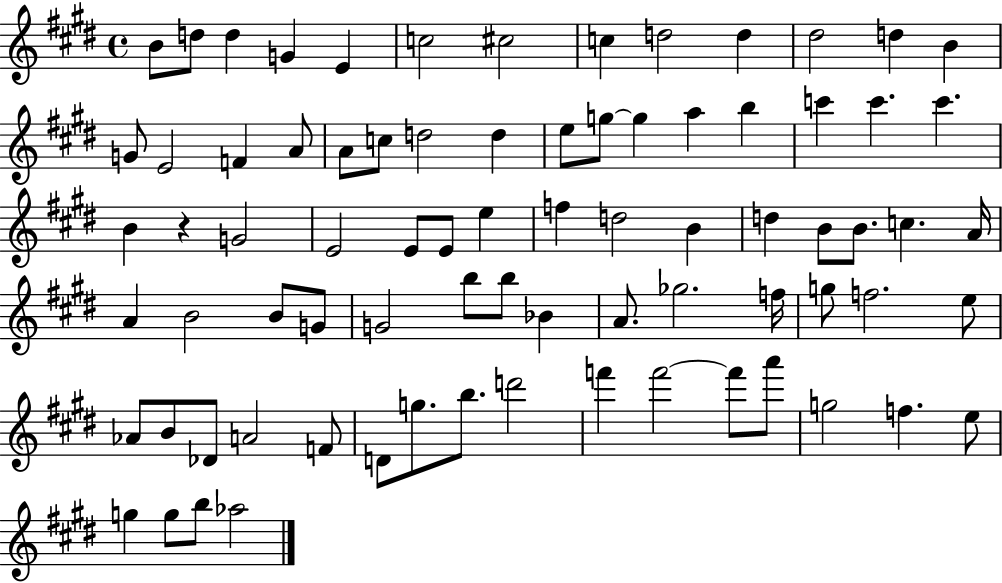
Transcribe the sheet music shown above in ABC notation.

X:1
T:
M:C
L:1/8
K:E
B =d =d2 =G2 E2 | =c4 ^c4 | =c2 =d4 =d2 | d4 =d2 B2 |
=G E4 =F2 A | A =c =d4 =d2 | e =g- =g2 a2 b2 | =c'2 =c'3 =c'3 |
B2 z2 =G4 | E4 E E e2 | =f2 =d4 B2 | =d2 B B3/2 =c3 A/2 |
A2 B4 B =G | =G4 b b _B2 | A3/2 _g6 =f/2 | =g =f6 e |
_A B _D =A4 =F | =D =g3/2 b3/2 =d'4 | =f'2 =f'4- =f' a' | =g4 =f3 e |
=g2 =g b _a4 |]